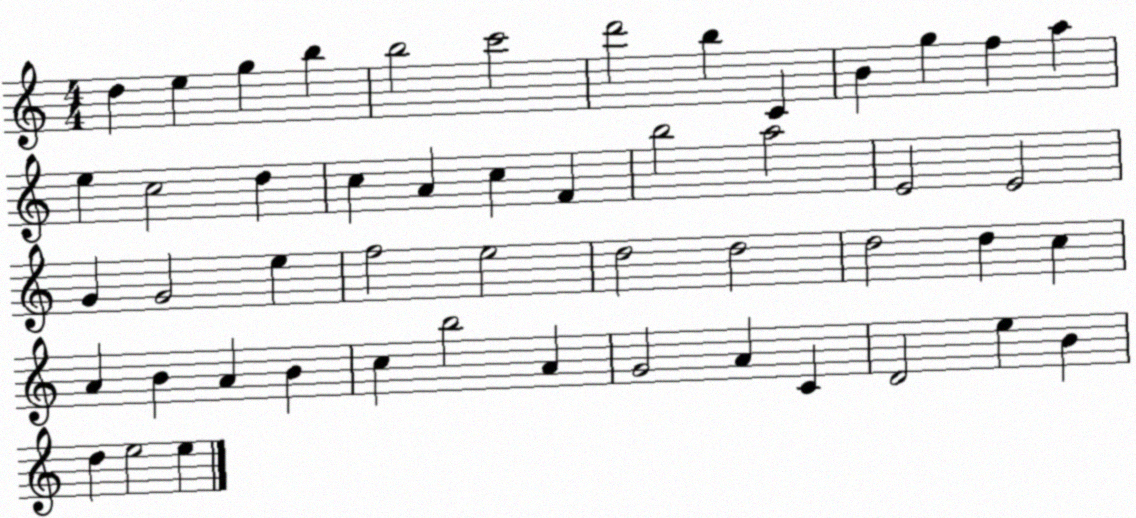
X:1
T:
M:4/4
L:1/8
K:C
d2 e2 g2 b2 | b4 c'4 | d'4 b2 C2 | B2 g2 f2 a2 |
e2 c4 d2 | c2 A2 c2 F2 | b4 a4 | E4 E4 |
G2 G4 e2 | f4 e4 | d4 d4 | d4 d2 c2 |
A2 B2 A2 B2 | c2 b4 A2 | G4 A2 C2 | D4 e2 B2 |
d2 e4 e2 |]